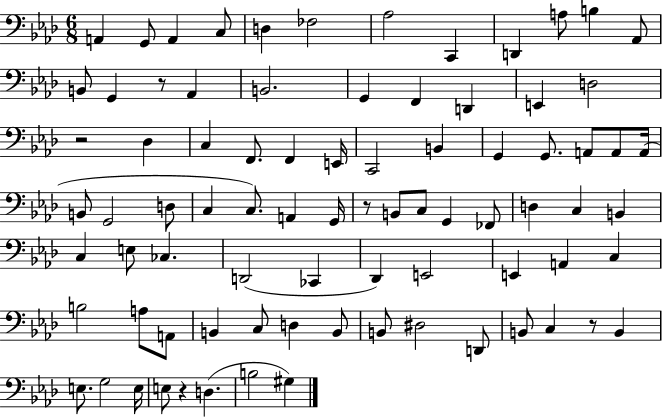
{
  \clef bass
  \numericTimeSignature
  \time 6/8
  \key aes \major
  a,4 g,8 a,4 c8 | d4 fes2 | aes2 c,4 | d,4 a8 b4 aes,8 | \break b,8 g,4 r8 aes,4 | b,2. | g,4 f,4 d,4 | e,4 d2 | \break r2 des4 | c4 f,8. f,4 e,16 | c,2 b,4 | g,4 g,8. a,8 a,8 a,16( | \break b,8 g,2 d8 | c4 c8.) a,4 g,16 | r8 b,8 c8 g,4 fes,8 | d4 c4 b,4 | \break c4 e8 ces4. | d,2( ces,4 | des,4) e,2 | e,4 a,4 c4 | \break b2 a8 a,8 | b,4 c8 d4 b,8 | b,8 dis2 d,8 | b,8 c4 r8 b,4 | \break e8. g2 e16 | e8 r4 d4.( | b2 gis4) | \bar "|."
}